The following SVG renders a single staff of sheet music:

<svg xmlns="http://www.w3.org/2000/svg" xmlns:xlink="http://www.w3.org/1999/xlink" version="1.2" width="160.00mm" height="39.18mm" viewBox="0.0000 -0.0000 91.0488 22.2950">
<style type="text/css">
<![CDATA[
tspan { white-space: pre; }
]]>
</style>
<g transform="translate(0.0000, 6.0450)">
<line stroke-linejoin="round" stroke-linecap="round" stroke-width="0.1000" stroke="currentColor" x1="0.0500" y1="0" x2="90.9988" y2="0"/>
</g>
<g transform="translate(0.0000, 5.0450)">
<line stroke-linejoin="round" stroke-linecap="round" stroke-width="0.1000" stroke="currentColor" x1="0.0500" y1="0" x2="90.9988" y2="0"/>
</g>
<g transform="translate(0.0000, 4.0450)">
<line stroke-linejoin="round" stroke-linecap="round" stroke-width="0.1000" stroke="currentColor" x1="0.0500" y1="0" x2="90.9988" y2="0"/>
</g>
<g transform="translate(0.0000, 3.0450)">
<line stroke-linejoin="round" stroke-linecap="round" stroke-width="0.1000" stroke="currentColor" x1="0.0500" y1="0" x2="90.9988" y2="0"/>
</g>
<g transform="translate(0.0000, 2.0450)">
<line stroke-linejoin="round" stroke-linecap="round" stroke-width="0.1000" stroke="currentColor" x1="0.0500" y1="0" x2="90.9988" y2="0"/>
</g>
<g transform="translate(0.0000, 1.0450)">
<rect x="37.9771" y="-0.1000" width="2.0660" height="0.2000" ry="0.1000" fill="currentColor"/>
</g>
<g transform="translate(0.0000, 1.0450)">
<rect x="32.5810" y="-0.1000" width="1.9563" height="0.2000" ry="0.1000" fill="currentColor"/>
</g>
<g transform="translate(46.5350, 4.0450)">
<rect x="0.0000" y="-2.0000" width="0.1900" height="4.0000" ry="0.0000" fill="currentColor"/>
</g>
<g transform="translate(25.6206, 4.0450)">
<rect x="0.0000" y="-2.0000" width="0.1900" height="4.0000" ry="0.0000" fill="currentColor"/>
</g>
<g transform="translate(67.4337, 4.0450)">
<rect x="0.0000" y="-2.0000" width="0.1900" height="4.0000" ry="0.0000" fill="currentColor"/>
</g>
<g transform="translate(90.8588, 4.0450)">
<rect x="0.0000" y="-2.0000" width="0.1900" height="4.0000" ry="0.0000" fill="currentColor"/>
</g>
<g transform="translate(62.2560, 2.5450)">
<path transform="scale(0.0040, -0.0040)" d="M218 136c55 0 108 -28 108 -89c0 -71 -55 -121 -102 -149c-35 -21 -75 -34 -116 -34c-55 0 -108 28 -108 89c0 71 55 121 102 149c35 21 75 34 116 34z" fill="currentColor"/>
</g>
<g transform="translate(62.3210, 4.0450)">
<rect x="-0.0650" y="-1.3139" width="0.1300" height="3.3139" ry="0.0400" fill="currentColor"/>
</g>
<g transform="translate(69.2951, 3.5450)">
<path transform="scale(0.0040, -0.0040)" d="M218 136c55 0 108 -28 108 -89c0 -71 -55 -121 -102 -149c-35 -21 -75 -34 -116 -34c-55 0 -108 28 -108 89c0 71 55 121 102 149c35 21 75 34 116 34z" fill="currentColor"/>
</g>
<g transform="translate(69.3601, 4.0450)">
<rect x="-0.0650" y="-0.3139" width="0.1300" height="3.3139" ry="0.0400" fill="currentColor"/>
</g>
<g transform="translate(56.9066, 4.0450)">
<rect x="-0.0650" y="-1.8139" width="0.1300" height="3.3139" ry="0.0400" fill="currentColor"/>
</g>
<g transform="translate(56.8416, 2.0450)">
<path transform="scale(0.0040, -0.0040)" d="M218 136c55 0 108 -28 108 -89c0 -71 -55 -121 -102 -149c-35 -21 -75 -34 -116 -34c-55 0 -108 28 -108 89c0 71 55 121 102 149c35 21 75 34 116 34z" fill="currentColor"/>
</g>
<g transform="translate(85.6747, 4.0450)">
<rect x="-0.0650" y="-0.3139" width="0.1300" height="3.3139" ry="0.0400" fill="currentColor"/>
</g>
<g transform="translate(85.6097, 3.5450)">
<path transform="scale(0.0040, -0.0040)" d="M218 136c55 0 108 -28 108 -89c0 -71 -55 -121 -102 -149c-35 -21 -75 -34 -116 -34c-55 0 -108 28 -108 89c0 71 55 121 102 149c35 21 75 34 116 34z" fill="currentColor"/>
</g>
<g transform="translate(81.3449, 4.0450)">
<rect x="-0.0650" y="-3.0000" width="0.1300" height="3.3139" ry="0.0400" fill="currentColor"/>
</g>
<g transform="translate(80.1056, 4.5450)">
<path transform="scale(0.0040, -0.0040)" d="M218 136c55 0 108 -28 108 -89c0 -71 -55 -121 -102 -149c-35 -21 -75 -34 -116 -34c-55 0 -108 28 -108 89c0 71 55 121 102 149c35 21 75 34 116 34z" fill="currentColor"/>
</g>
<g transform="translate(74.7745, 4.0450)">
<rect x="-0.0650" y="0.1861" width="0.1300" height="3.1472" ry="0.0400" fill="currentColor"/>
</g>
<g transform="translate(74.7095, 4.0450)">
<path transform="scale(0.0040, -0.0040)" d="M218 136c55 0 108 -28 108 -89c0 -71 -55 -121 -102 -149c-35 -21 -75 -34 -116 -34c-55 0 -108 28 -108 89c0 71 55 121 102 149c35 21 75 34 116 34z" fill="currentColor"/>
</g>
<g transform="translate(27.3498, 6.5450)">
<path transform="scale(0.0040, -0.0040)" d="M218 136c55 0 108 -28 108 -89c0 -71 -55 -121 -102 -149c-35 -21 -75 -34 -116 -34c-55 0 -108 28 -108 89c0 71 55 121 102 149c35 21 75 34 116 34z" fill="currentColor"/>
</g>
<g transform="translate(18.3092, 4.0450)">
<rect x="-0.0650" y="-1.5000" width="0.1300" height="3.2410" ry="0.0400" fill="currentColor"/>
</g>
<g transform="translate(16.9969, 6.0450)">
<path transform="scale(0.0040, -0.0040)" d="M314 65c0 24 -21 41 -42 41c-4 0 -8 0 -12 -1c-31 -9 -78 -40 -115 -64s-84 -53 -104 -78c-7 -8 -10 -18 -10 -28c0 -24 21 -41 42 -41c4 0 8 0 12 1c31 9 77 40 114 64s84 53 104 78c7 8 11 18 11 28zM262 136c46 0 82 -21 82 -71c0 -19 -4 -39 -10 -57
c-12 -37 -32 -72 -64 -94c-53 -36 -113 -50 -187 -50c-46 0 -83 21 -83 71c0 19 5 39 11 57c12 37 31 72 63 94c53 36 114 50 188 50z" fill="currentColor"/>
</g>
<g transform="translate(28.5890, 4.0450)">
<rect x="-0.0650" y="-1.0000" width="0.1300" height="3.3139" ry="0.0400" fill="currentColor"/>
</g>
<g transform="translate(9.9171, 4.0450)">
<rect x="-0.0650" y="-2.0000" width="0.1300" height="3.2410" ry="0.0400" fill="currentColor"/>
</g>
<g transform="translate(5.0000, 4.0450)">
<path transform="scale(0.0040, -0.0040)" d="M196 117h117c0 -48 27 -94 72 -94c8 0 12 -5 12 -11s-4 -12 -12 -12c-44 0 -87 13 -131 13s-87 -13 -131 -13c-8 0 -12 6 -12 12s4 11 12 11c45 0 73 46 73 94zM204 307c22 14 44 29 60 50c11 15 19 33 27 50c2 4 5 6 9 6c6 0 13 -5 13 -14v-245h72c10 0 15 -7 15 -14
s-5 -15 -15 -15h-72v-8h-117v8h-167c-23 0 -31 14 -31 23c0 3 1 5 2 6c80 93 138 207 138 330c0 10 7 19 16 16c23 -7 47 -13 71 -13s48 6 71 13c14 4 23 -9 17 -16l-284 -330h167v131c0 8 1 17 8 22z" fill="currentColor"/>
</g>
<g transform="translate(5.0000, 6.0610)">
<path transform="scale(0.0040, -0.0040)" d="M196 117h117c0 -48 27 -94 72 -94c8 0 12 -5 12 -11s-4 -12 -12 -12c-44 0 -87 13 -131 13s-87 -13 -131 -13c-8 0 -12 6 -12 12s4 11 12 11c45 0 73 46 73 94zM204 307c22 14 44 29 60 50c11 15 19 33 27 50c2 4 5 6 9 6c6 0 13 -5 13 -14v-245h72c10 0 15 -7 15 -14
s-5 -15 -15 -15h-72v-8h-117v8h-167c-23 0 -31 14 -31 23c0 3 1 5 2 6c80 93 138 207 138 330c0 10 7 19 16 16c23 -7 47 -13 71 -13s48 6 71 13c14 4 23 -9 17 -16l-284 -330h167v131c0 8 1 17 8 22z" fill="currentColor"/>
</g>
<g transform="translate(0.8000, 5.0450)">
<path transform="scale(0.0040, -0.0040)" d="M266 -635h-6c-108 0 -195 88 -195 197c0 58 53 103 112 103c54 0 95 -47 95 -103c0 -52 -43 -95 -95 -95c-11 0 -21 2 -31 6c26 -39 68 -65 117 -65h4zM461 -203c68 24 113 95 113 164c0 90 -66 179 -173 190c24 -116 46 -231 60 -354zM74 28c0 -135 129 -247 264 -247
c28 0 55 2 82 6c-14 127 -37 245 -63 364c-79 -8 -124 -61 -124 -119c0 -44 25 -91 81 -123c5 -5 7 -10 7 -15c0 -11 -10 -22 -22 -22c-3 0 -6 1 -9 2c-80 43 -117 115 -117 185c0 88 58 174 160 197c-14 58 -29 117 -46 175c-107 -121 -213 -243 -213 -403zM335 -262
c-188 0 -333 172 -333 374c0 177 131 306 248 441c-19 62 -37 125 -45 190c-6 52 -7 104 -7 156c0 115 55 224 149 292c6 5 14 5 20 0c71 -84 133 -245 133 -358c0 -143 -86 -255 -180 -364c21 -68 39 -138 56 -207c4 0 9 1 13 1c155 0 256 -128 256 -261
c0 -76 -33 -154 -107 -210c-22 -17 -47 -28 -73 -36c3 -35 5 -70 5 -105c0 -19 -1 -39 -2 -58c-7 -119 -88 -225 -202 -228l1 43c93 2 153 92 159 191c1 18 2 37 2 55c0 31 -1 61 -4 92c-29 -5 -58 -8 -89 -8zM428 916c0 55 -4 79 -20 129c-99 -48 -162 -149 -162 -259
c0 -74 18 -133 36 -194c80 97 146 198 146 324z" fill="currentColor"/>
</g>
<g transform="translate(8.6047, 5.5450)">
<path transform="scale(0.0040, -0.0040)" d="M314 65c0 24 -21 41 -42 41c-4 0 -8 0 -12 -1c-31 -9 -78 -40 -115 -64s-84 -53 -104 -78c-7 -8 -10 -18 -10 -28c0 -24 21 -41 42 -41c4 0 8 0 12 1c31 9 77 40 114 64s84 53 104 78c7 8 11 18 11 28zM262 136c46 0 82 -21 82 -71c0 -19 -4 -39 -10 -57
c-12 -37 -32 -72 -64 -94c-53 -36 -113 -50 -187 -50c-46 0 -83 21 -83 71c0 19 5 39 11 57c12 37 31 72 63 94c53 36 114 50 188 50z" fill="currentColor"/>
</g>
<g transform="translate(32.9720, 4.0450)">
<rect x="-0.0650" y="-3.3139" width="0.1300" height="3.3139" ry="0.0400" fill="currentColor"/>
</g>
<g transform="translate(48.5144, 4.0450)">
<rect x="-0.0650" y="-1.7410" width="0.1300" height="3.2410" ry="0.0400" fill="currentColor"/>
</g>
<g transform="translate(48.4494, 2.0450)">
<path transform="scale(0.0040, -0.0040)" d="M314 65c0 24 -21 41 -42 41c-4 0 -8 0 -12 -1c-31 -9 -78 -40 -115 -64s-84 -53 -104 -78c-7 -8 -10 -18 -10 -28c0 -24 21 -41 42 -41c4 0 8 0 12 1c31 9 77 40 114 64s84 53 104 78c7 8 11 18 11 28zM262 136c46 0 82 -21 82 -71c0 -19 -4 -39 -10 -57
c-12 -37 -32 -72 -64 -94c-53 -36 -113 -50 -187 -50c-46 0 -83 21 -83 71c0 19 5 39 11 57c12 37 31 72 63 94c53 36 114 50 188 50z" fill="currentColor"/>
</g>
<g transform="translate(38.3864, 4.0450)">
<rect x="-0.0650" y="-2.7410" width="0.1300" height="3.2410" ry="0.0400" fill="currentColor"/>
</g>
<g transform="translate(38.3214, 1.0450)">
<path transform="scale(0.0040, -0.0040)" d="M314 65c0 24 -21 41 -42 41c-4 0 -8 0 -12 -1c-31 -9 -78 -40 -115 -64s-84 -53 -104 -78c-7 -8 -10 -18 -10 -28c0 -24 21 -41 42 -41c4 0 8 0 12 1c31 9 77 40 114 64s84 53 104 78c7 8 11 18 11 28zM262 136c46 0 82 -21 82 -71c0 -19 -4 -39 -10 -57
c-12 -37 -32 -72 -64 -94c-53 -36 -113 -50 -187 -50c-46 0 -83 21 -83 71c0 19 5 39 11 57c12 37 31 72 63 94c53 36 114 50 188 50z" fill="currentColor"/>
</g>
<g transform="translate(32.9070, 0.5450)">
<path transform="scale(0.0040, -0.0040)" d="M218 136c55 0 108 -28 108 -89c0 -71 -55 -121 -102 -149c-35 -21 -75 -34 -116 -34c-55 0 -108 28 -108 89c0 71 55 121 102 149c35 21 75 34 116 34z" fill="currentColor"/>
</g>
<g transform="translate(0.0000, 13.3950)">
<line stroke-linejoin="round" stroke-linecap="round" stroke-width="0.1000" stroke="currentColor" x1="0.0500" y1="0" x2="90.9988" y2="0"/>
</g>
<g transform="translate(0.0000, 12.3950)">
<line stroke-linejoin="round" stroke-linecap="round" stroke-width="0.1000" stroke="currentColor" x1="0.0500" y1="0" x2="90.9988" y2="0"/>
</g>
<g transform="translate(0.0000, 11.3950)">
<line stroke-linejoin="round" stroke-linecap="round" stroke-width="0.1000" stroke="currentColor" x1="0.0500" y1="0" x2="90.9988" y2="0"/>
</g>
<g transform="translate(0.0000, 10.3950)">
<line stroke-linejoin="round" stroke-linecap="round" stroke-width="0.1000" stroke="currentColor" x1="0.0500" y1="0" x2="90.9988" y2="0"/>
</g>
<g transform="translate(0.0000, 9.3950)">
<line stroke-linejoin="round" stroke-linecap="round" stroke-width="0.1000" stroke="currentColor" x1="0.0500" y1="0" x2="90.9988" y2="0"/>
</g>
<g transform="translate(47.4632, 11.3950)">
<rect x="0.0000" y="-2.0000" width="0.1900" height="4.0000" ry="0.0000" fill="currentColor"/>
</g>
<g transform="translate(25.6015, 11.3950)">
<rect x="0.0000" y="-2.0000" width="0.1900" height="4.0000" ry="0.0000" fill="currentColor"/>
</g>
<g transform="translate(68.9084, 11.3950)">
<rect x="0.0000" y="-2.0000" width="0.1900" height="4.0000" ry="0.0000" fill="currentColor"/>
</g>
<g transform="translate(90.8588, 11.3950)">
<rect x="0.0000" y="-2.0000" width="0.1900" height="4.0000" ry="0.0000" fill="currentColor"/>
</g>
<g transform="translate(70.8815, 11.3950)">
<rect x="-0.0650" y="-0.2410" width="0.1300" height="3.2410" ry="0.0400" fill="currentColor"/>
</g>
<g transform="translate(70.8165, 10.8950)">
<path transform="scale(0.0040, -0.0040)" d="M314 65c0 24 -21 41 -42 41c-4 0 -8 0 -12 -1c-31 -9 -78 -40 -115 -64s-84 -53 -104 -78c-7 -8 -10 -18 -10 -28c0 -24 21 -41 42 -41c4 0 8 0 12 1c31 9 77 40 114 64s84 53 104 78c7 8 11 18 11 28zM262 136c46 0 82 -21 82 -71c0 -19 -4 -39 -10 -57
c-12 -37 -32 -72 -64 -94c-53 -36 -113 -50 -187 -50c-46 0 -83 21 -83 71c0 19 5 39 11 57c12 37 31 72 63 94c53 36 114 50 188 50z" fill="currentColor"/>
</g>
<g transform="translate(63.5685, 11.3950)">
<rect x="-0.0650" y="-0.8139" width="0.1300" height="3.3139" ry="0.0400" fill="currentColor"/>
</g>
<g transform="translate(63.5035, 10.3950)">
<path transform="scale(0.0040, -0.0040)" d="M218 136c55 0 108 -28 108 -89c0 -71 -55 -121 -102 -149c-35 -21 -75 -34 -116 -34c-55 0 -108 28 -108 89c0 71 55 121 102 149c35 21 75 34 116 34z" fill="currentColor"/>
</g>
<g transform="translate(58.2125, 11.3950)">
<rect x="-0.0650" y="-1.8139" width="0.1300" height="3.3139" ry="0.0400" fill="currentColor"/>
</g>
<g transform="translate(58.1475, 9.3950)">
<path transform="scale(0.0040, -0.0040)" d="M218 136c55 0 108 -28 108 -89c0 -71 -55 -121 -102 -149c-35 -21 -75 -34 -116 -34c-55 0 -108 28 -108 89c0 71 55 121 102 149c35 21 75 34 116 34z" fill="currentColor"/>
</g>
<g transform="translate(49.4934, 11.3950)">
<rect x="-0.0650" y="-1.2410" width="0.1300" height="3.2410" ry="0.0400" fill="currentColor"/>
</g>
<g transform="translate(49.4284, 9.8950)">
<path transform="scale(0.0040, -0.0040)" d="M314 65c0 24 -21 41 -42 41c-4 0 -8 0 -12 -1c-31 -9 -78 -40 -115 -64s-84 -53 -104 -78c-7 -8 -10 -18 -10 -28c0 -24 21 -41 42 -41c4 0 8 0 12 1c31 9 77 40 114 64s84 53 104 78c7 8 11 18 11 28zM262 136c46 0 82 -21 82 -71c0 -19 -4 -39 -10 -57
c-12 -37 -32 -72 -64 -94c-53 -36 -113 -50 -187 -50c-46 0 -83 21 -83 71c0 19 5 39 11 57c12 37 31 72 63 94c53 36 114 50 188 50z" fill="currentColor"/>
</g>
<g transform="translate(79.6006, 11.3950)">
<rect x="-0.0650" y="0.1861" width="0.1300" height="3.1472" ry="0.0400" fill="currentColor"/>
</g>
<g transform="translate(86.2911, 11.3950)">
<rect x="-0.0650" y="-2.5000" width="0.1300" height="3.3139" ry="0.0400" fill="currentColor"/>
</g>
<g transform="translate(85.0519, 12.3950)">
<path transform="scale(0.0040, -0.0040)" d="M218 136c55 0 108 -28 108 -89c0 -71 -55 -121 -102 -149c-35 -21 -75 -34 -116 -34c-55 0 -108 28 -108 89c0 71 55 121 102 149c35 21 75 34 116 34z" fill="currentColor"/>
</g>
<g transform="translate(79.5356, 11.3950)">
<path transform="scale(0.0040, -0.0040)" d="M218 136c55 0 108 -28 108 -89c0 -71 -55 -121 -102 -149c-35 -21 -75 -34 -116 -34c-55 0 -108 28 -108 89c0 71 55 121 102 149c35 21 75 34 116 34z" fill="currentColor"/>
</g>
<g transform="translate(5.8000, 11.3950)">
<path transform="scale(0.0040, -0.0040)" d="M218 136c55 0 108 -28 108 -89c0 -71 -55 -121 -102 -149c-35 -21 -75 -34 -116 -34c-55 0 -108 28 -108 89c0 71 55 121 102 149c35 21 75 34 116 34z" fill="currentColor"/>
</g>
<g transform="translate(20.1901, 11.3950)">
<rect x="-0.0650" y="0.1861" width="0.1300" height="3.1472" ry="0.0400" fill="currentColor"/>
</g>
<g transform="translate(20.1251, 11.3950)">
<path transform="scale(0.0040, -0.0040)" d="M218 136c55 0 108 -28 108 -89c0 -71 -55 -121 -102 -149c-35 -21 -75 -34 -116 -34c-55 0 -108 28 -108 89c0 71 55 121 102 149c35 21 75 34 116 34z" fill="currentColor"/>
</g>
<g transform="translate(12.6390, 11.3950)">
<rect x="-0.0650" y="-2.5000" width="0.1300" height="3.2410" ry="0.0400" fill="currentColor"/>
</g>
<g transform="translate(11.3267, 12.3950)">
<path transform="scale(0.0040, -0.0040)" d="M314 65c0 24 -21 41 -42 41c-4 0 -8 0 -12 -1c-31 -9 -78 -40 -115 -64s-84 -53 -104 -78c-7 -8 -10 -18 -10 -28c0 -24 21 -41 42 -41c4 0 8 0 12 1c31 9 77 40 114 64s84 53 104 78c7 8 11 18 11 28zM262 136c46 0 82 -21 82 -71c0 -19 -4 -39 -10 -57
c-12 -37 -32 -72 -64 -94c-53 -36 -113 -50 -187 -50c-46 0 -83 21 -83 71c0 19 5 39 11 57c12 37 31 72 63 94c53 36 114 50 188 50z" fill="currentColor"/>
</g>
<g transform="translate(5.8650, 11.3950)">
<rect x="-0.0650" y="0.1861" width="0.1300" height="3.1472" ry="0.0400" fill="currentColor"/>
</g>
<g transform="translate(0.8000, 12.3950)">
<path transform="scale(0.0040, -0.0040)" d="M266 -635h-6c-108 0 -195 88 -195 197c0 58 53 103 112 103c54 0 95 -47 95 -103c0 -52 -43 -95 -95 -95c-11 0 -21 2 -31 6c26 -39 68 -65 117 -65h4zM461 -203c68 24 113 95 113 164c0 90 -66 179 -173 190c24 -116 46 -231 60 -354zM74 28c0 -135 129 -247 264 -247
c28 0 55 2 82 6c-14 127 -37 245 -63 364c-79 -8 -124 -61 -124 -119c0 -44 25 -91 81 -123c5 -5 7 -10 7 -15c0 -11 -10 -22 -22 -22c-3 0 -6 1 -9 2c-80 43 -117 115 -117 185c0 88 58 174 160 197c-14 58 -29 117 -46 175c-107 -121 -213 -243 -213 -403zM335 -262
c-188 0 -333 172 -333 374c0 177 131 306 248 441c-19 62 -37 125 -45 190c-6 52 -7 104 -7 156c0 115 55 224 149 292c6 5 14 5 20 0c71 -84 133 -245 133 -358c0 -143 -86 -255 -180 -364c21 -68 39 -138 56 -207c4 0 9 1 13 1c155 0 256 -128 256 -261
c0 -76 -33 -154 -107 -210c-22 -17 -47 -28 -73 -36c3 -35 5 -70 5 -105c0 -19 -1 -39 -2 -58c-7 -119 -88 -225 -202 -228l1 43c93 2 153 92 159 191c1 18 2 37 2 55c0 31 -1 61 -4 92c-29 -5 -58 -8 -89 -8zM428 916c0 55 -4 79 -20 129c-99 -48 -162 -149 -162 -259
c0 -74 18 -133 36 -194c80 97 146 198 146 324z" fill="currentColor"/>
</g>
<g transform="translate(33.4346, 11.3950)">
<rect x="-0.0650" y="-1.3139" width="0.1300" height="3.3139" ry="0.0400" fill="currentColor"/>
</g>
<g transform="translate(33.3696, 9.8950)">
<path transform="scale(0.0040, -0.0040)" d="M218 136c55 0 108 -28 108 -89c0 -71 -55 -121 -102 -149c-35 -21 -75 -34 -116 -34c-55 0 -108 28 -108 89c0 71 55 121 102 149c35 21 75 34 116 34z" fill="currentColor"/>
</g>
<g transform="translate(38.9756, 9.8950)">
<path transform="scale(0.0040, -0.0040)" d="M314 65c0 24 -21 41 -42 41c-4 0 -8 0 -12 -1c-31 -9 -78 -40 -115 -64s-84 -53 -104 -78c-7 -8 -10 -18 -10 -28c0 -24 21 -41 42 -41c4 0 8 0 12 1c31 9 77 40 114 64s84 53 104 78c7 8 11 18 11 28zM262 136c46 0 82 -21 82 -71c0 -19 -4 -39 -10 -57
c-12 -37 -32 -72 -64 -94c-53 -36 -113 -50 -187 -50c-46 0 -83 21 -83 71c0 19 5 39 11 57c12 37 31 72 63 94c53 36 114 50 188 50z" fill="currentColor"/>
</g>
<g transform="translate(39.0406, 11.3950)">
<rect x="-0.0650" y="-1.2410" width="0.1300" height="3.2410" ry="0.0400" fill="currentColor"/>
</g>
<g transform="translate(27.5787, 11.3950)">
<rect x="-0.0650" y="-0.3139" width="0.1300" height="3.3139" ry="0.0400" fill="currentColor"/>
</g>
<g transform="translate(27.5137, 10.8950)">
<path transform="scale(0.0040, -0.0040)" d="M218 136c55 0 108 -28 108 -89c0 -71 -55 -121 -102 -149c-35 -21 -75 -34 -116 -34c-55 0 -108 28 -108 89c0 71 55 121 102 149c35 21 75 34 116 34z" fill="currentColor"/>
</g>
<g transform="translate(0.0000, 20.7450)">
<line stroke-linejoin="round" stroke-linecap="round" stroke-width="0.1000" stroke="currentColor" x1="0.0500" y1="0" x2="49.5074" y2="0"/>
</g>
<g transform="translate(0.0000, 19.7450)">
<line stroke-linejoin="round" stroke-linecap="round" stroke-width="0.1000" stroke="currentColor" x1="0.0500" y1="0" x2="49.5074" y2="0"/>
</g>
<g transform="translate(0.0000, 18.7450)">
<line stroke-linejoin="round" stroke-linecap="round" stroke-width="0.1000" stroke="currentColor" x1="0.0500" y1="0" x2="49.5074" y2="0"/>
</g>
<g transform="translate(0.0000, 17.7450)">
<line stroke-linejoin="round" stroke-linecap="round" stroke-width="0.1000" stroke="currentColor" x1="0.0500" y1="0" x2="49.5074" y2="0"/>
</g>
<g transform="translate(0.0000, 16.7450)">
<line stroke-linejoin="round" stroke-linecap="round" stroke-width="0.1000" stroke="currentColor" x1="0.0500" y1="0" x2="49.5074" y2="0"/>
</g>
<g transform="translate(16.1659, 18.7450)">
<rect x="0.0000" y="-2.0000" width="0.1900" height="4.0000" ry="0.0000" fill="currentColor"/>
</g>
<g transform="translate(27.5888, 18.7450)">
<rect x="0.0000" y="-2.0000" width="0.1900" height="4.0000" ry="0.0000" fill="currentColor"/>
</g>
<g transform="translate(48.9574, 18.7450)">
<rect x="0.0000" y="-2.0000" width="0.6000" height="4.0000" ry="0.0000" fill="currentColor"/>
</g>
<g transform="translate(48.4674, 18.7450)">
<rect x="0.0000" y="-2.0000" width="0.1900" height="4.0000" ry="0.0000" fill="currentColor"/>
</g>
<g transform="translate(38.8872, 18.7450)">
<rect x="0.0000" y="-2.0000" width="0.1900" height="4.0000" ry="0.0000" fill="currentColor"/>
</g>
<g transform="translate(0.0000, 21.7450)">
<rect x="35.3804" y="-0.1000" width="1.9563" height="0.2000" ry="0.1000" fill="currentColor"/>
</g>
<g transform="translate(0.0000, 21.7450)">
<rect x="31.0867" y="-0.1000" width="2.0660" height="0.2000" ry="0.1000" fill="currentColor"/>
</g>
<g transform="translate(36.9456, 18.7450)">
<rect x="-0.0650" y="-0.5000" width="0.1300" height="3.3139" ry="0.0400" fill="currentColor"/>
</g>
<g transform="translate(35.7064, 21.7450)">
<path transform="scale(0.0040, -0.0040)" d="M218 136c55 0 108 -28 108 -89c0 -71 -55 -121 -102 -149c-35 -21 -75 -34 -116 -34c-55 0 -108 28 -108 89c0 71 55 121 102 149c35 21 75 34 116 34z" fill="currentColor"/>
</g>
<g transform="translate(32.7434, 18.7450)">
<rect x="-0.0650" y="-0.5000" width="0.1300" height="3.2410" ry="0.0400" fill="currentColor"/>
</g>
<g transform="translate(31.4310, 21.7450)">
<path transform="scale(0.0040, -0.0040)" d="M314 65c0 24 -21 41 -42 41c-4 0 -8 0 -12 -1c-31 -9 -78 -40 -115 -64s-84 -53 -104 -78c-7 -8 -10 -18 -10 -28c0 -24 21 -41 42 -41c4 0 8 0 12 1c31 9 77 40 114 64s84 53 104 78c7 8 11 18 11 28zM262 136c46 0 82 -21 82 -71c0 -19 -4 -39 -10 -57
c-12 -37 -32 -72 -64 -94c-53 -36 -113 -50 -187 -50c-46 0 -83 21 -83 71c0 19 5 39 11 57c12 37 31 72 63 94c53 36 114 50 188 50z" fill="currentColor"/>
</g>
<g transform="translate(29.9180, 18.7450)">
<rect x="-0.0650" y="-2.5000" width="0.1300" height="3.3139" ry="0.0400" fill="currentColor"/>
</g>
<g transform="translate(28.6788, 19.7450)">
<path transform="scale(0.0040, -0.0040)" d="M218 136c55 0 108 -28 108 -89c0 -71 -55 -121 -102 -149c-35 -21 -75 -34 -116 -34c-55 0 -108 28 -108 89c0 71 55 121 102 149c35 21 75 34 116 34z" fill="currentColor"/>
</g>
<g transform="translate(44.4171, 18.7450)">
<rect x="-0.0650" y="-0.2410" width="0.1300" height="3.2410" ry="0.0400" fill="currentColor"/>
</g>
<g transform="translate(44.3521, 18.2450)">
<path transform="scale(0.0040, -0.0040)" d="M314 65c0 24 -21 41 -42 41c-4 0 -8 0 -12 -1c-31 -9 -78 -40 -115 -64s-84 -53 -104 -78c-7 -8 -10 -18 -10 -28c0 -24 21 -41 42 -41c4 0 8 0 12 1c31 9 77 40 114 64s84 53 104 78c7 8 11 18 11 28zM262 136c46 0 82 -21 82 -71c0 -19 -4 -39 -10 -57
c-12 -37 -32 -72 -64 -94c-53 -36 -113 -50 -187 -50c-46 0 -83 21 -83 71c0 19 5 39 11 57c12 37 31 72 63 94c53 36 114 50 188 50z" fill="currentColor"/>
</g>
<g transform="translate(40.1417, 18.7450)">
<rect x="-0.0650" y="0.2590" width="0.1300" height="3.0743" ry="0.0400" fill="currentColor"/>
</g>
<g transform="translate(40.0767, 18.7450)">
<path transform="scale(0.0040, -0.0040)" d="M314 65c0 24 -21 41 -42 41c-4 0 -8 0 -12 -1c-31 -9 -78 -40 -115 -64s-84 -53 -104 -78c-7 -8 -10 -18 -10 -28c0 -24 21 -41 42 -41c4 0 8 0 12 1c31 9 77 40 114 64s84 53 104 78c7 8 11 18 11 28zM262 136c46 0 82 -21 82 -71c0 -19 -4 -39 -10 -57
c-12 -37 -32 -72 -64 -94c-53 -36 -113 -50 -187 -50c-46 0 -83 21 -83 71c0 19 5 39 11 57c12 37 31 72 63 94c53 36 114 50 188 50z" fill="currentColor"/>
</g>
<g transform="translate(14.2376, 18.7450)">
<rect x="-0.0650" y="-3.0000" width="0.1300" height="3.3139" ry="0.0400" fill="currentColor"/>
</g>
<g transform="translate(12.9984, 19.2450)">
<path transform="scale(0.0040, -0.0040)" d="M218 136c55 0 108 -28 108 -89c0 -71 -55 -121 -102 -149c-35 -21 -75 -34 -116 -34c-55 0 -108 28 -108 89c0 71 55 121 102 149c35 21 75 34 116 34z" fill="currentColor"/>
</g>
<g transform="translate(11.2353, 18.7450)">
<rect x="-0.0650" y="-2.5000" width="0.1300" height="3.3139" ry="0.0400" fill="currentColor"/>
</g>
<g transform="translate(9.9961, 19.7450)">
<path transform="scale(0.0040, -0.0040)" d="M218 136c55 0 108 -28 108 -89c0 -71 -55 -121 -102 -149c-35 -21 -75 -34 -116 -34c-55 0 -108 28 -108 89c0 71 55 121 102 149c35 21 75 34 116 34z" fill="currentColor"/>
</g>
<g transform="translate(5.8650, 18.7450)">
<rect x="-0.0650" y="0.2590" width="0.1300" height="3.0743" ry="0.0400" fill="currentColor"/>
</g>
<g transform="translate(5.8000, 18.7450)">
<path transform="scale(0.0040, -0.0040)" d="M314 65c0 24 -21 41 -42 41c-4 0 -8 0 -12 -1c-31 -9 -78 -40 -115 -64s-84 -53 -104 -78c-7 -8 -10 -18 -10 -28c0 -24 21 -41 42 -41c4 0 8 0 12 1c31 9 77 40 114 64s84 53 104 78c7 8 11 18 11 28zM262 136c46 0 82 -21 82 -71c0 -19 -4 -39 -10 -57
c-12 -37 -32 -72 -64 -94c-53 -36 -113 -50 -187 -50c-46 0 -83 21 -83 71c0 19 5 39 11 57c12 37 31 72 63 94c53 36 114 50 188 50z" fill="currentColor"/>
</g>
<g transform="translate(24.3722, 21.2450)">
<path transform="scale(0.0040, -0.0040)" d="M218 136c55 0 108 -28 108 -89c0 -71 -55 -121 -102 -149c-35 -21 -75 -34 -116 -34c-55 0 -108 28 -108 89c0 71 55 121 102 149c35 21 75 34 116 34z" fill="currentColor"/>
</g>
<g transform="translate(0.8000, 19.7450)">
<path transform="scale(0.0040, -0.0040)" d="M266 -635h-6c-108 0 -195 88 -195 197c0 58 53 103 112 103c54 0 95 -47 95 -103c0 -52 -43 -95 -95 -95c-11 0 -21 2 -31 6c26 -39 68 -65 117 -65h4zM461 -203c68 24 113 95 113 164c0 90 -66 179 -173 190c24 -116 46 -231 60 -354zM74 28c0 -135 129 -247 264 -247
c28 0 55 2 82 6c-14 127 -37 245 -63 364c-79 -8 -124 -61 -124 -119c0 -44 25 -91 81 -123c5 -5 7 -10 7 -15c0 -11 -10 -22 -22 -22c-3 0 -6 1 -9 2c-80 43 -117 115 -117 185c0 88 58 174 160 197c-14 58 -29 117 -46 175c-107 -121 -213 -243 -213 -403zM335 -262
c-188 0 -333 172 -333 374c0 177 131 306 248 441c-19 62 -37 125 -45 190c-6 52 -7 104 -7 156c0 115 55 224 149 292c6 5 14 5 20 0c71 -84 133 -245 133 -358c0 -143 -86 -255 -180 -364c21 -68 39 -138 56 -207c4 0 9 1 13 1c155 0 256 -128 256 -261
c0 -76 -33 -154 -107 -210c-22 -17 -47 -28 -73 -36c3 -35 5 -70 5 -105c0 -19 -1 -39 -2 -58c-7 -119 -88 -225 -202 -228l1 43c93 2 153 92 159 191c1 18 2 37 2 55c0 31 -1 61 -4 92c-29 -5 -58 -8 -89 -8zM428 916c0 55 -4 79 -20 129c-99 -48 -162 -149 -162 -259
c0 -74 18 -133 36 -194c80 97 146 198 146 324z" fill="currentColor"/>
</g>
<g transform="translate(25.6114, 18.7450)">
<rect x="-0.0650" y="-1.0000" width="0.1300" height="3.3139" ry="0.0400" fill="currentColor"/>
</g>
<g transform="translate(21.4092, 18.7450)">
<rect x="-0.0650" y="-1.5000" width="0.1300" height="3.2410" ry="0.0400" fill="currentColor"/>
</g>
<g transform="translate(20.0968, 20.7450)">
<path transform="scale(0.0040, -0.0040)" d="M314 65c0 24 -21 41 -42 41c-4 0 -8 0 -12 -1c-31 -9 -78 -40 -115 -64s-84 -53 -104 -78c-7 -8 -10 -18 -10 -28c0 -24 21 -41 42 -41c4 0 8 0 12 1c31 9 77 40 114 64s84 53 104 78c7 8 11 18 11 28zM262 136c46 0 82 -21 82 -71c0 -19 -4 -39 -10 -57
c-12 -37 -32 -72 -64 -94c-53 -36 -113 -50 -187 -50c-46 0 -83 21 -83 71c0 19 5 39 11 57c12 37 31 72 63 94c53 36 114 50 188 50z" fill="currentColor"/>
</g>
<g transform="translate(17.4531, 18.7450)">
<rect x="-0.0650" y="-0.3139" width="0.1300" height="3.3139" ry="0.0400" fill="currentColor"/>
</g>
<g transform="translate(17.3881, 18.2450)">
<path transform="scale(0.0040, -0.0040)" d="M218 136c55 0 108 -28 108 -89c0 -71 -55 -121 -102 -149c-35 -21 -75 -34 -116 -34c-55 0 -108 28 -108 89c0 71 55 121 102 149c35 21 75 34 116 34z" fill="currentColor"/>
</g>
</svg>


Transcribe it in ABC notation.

X:1
T:
M:4/4
L:1/8
K:C
F4 E4 | D2 b2 a4 | f4 f2 e2 | c2 B2 A2 c2 |
B2 G4 B2 | c2 e2 e4 | e4 f2 d2 | c4 B2 G2 |
B4 G2 A2 | c2 E4 D2 | G2 C4 C2 | B4 c4 |]